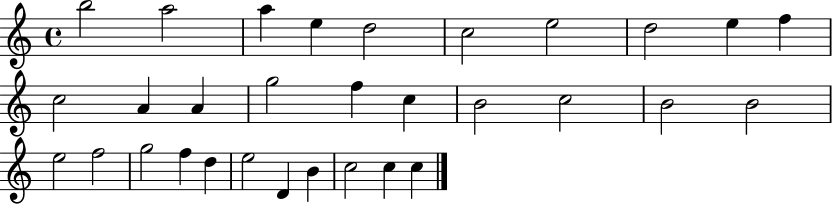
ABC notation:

X:1
T:
M:C
L:1/8
K:C
b4 a4 | a2 e2 d4 | c4 e4 | d4 e2 f2 |
c4 A2 A2 | g4 f2 c2 | B4 c4 | B4 B4 |
e4 f4 | g4 f2 d2 | e4 D2 B2 | c4 c2 c2 |]